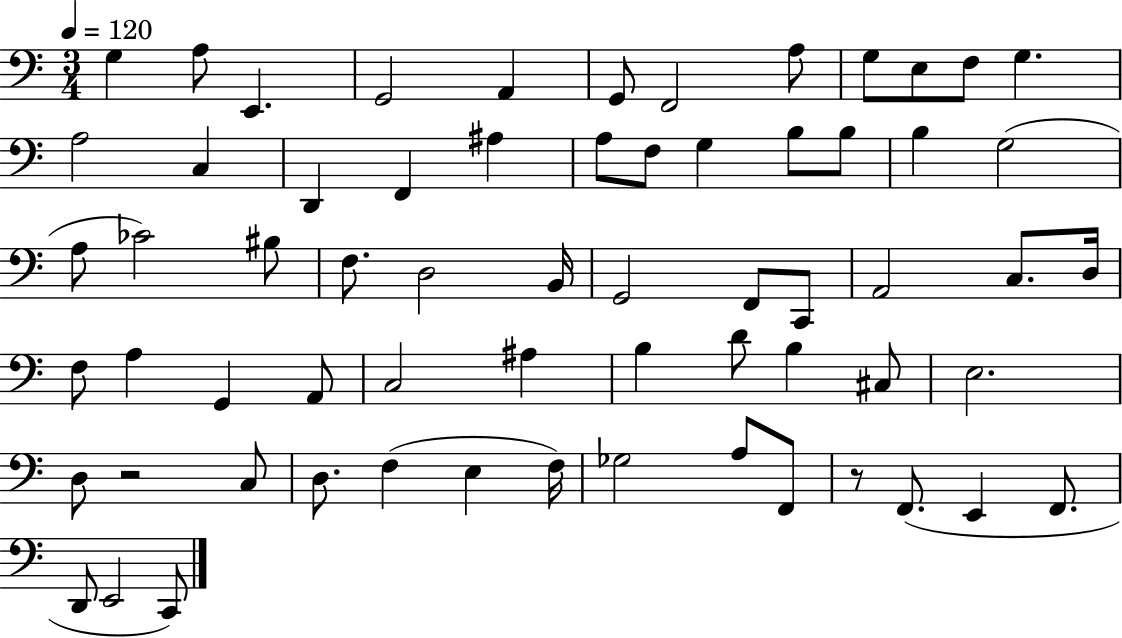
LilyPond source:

{
  \clef bass
  \numericTimeSignature
  \time 3/4
  \key c \major
  \tempo 4 = 120
  g4 a8 e,4. | g,2 a,4 | g,8 f,2 a8 | g8 e8 f8 g4. | \break a2 c4 | d,4 f,4 ais4 | a8 f8 g4 b8 b8 | b4 g2( | \break a8 ces'2) bis8 | f8. d2 b,16 | g,2 f,8 c,8 | a,2 c8. d16 | \break f8 a4 g,4 a,8 | c2 ais4 | b4 d'8 b4 cis8 | e2. | \break d8 r2 c8 | d8. f4( e4 f16) | ges2 a8 f,8 | r8 f,8.( e,4 f,8. | \break d,8 e,2 c,8) | \bar "|."
}